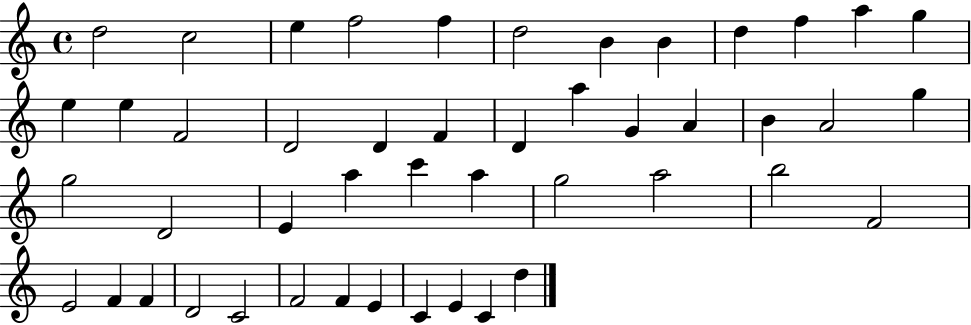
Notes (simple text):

D5/h C5/h E5/q F5/h F5/q D5/h B4/q B4/q D5/q F5/q A5/q G5/q E5/q E5/q F4/h D4/h D4/q F4/q D4/q A5/q G4/q A4/q B4/q A4/h G5/q G5/h D4/h E4/q A5/q C6/q A5/q G5/h A5/h B5/h F4/h E4/h F4/q F4/q D4/h C4/h F4/h F4/q E4/q C4/q E4/q C4/q D5/q